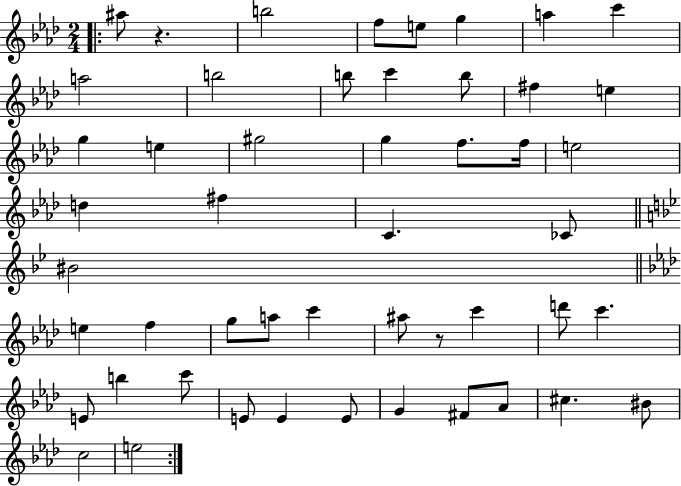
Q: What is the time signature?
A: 2/4